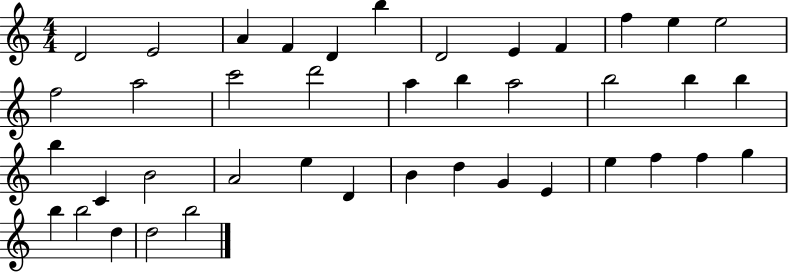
X:1
T:
M:4/4
L:1/8
K:C
D4 E4 | A2 F2 D2 b2 | D4 E2 F2 | f2 e2 e4 |
f4 a4 | c'4 d'4 | a2 b2 a4 | b4 b2 b2 |
b2 C2 B4 | A4 e2 D2 | B2 d2 G2 E2 | e2 f2 f2 g2 |
b2 b4 d2 | d4 b4 |]